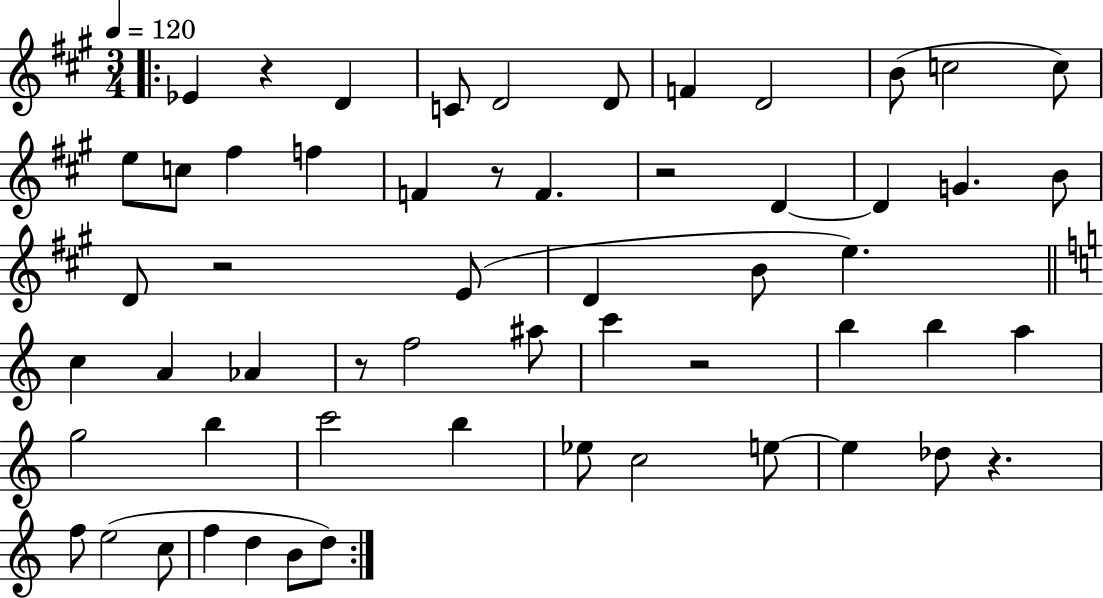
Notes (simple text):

Eb4/q R/q D4/q C4/e D4/h D4/e F4/q D4/h B4/e C5/h C5/e E5/e C5/e F#5/q F5/q F4/q R/e F4/q. R/h D4/q D4/q G4/q. B4/e D4/e R/h E4/e D4/q B4/e E5/q. C5/q A4/q Ab4/q R/e F5/h A#5/e C6/q R/h B5/q B5/q A5/q G5/h B5/q C6/h B5/q Eb5/e C5/h E5/e E5/q Db5/e R/q. F5/e E5/h C5/e F5/q D5/q B4/e D5/e